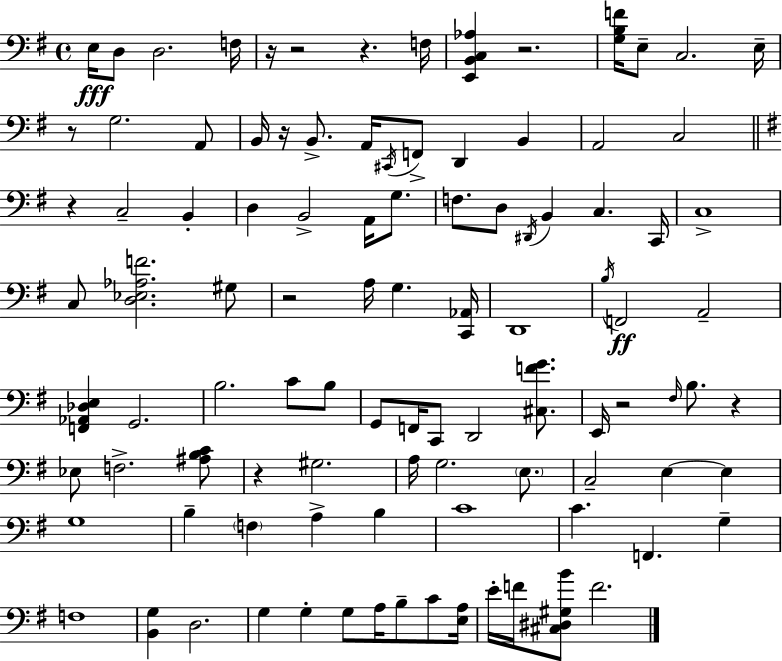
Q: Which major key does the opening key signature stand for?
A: G major